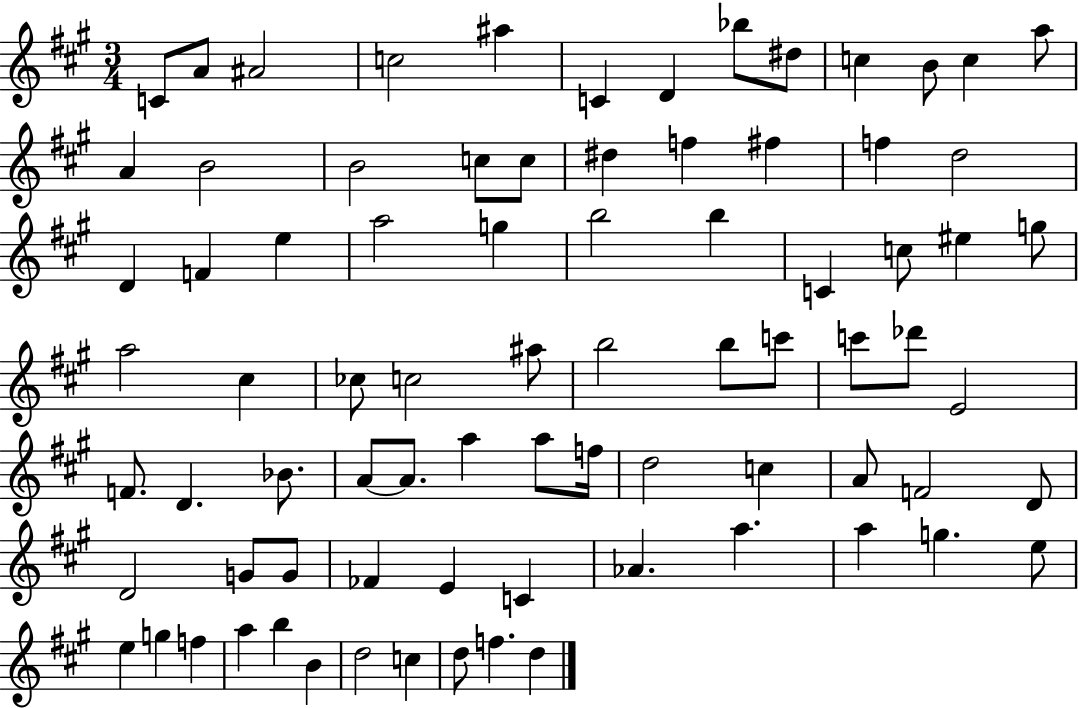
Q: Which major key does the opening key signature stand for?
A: A major